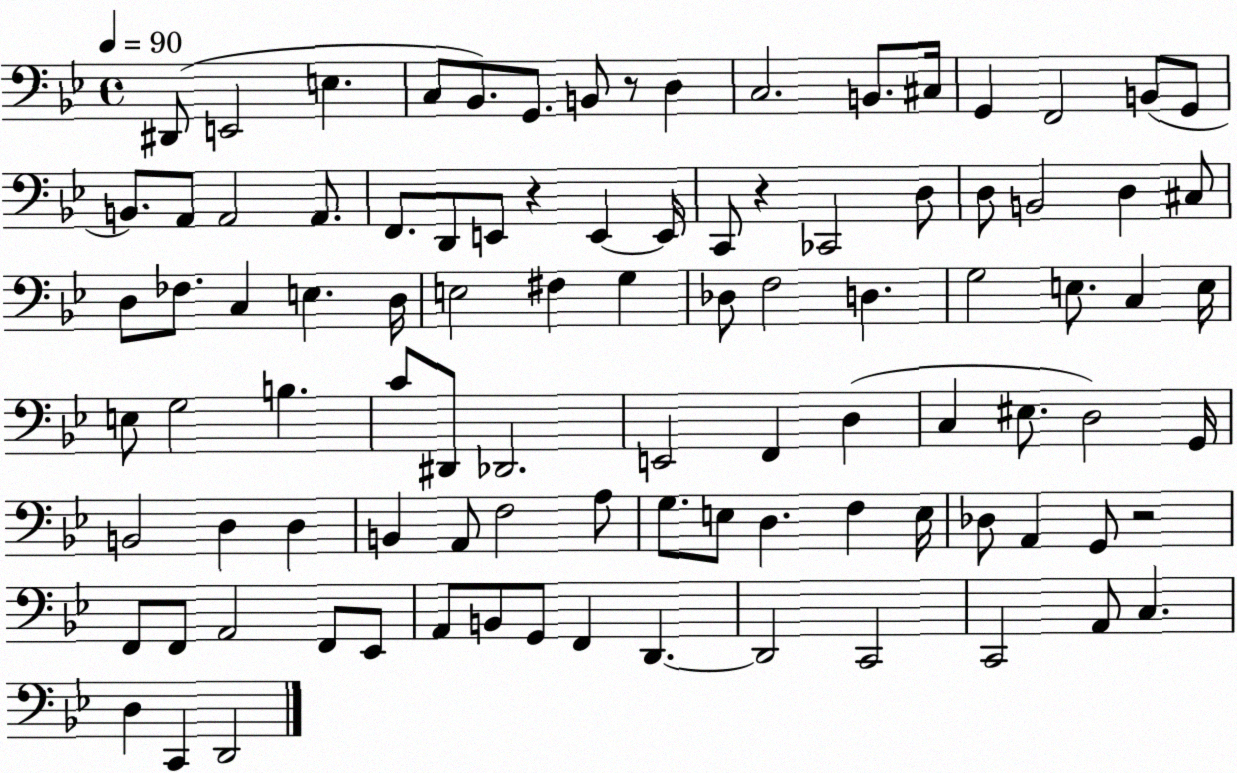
X:1
T:
M:C
L:1/8
Q:1/4=90
K:Bb clef=bass
(^D,, =E,,4 =E,3 | C, B,,3/2) G,,3/2 =B,, z D,2 | C,6 =B,,3/2 ^C,/2 | G,,2 F,,4 (=B,, G,, |
=B,,3/2) A,, A,,4 A,,3/2 | F,,3/2 D,, =E,, z2 =E,,2- =E,,/2 | C,, z2 _C,,4 D, | D, =B,,4 D,2 ^C, |
D, _F,3/2 C,2 =E,3 D,/2 | =E,4 ^F,2 G,2 | _D, F,4 =D,3 | G,4 =E,3/2 C,2 =E,/2 |
=E, G,4 =B,3 | C ^D,, _D,,6 | =E,,4 F,,2 (D,2 | C,2 ^E,3/2 D,4) G,,/2 |
=B,,4 D,2 D,2 | =B,,2 A,, F,4 A, | G,3/2 =E, D,3 F,2 =E,/2 | _D, A,,2 G,, z4 |
F,, F,, A,,4 F,, E,, | A,, =B,, G,, F,,2 D,,3- | D,,4 C,,4 | C,,4 A,, C,3 |
D,2 C,,2 D,,4 |]